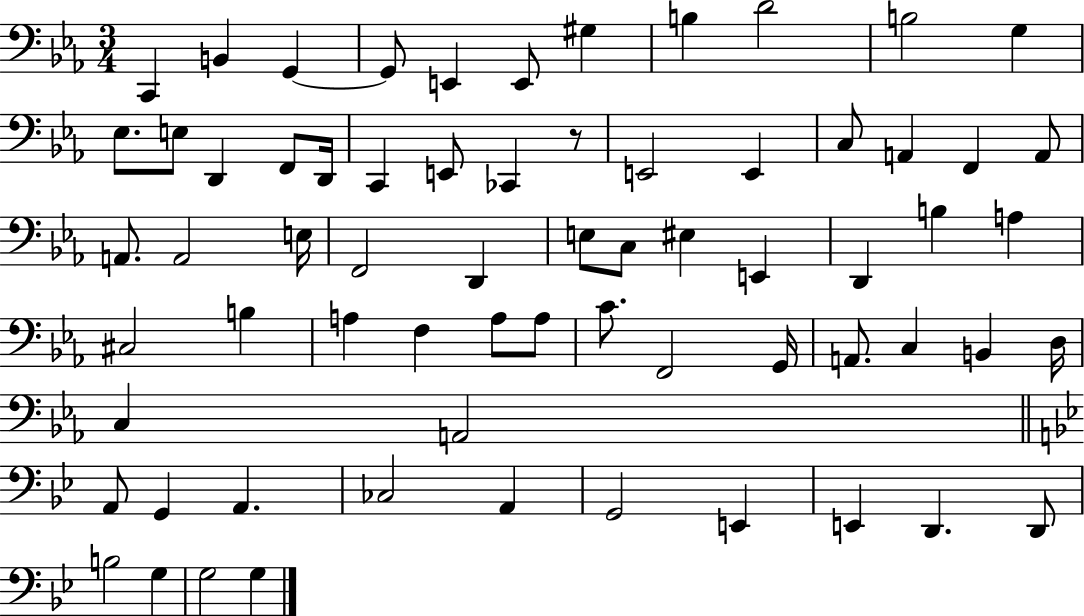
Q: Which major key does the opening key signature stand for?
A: Eb major